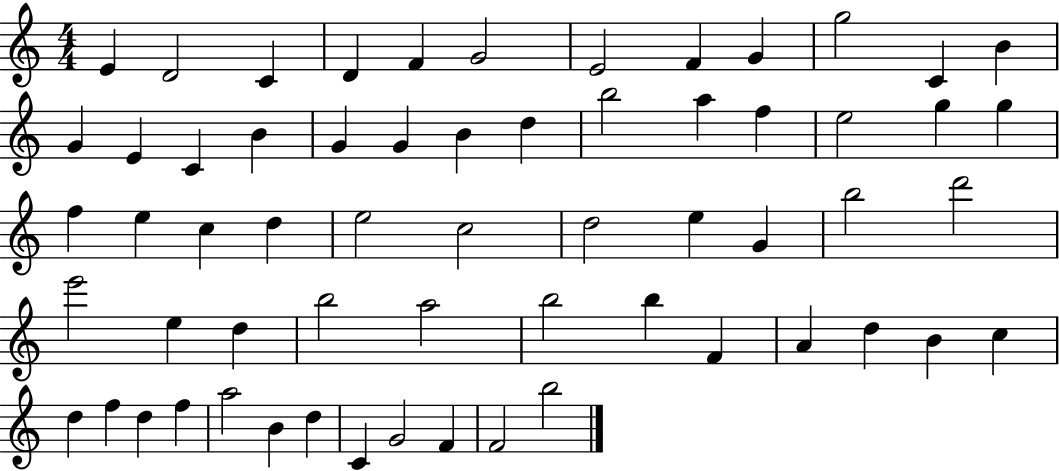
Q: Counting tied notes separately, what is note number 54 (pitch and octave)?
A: A5